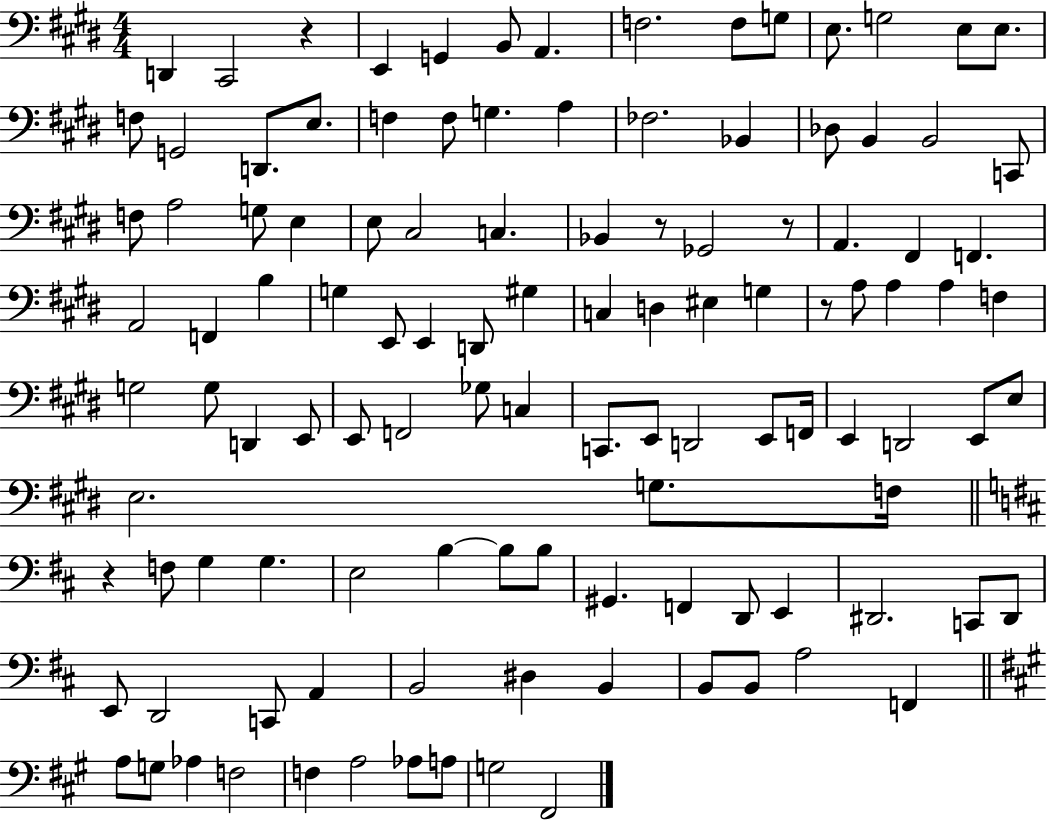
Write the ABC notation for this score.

X:1
T:
M:4/4
L:1/8
K:E clef=bass
=D,,2 C,,4 z2 | E,,2 =G,,2 B,, A,,3 | =F,6 =F, =G, | E,3/2 =G,4 E, E,3/2 |
=F, =G,,4 =D,,3/2 E,3/2 | =F,2 =F, =G,3 A,2 | _F,6 _B,,2 | _D, B,,2 B,,4 =C,, |
=F, A,4 =G, E,2 | E, C,4 =C,3 | _B,,2 z _G,,4 z | A,,3 F,,2 =F,,3 |
A,,4 =F,,2 B,2 | =G,2 E,, E,,2 =D,, ^G,2 | =C,2 =D,2 ^E,2 =G,2 | z A, A,2 A,2 =F,2 |
=G,4 =G, =D,,2 E,, | E,, =F,,4 _G, =C,2 | =C,,3/2 E,, =D,,4 E,, =F,,/2 | E,,2 =D,,4 E,, E, |
E,6 =G,3/2 =F,/2 ||
K:D clef=bass
z2 =F, G,2 G,3 | E,4 B,2- B, B, | ^G,,3 =F,,2 D,, E,,2 | ^D,,6 =C,, ^D,, |
E,, D,,4 =C,, A,,2 | B,,4 ^D,2 B,,2 | B,, B,, A,4 =F,,2 ||
K:A clef=bass
A, =G, _A,2 =F,4 | =F,2 A,4 _A, =A, | =G,4 F,,4 |]